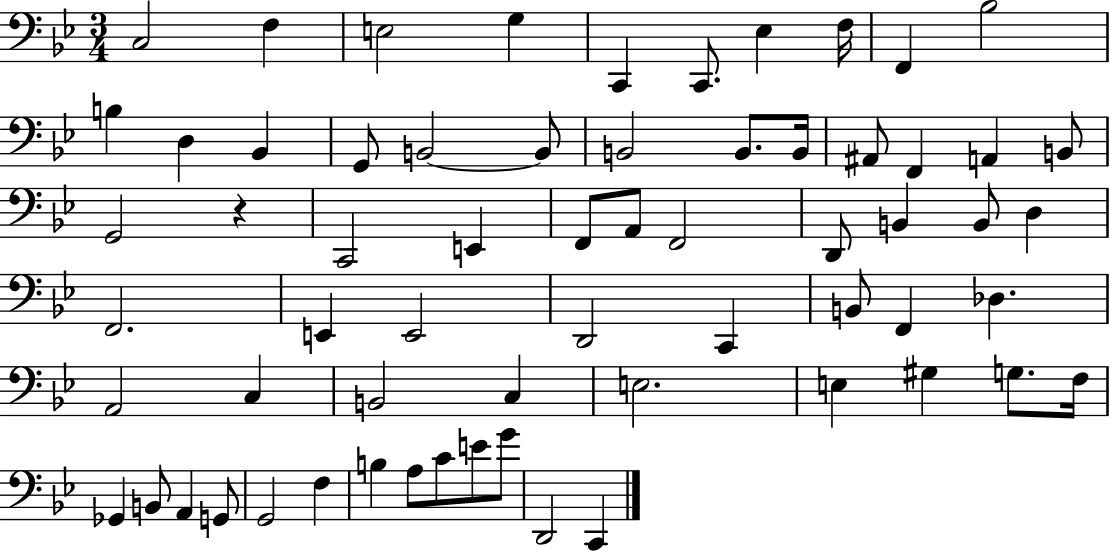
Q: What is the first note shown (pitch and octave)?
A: C3